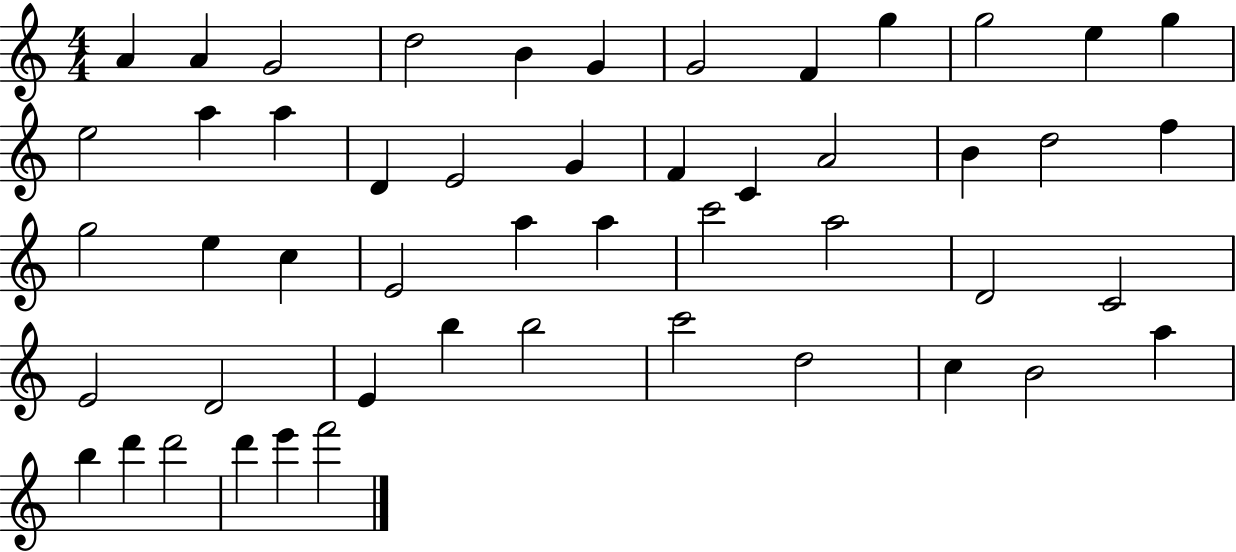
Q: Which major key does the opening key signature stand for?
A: C major